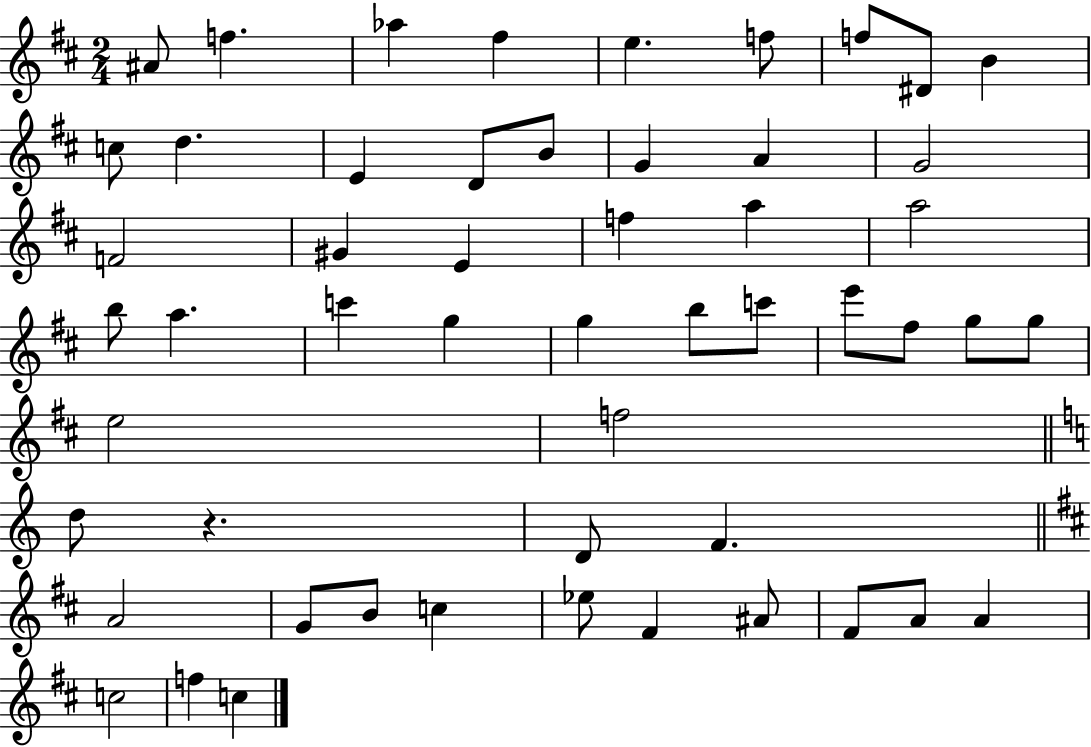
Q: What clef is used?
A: treble